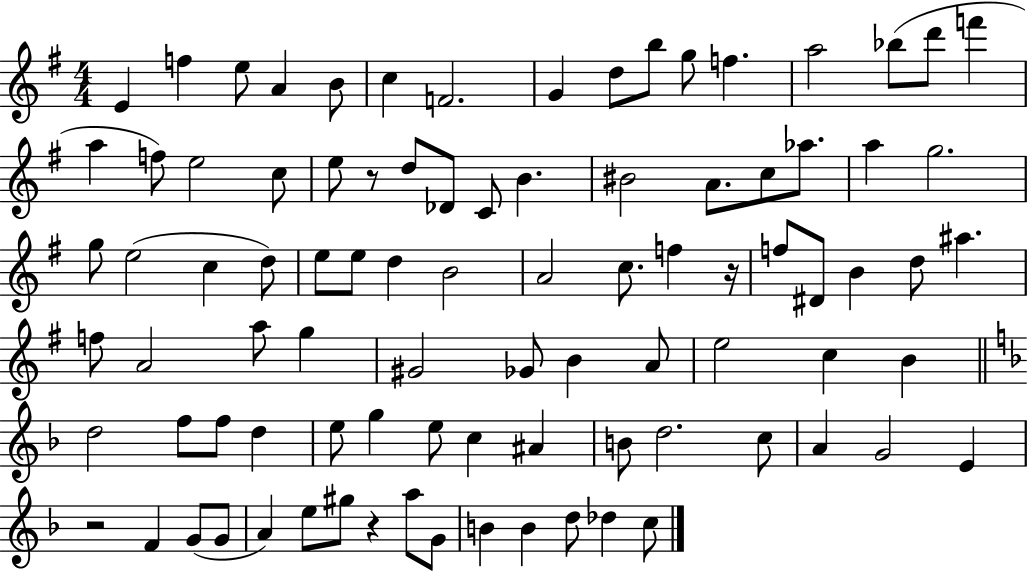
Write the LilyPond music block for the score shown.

{
  \clef treble
  \numericTimeSignature
  \time 4/4
  \key g \major
  e'4 f''4 e''8 a'4 b'8 | c''4 f'2. | g'4 d''8 b''8 g''8 f''4. | a''2 bes''8( d'''8 f'''4 | \break a''4 f''8) e''2 c''8 | e''8 r8 d''8 des'8 c'8 b'4. | bis'2 a'8. c''8 aes''8. | a''4 g''2. | \break g''8 e''2( c''4 d''8) | e''8 e''8 d''4 b'2 | a'2 c''8. f''4 r16 | f''8 dis'8 b'4 d''8 ais''4. | \break f''8 a'2 a''8 g''4 | gis'2 ges'8 b'4 a'8 | e''2 c''4 b'4 | \bar "||" \break \key f \major d''2 f''8 f''8 d''4 | e''8 g''4 e''8 c''4 ais'4 | b'8 d''2. c''8 | a'4 g'2 e'4 | \break r2 f'4 g'8( g'8 | a'4) e''8 gis''8 r4 a''8 g'8 | b'4 b'4 d''8 des''4 c''8 | \bar "|."
}